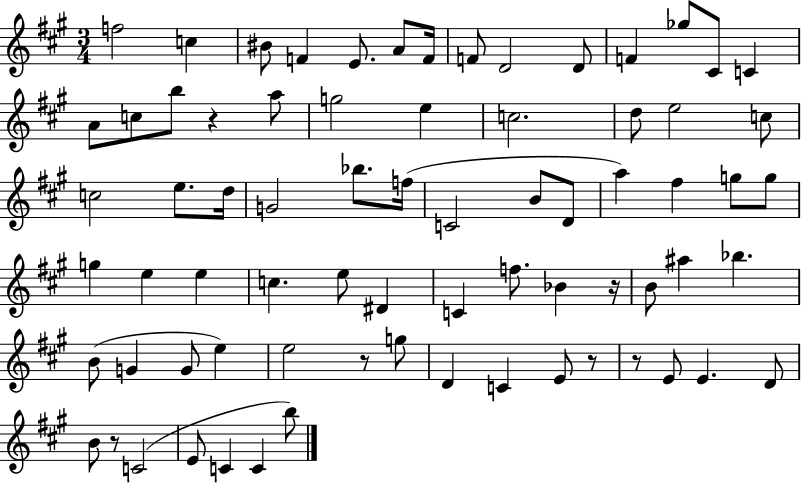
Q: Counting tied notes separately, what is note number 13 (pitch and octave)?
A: C#4